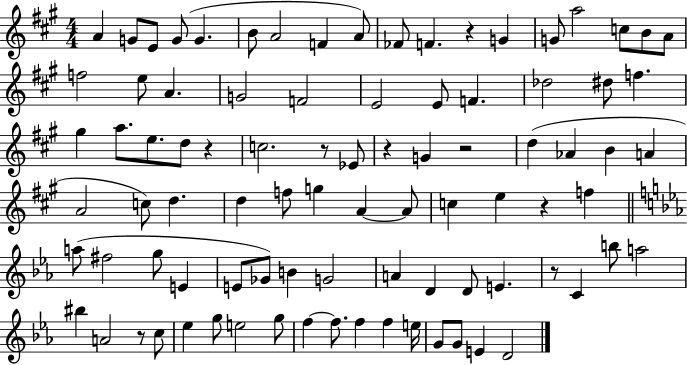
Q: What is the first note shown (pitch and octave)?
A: A4